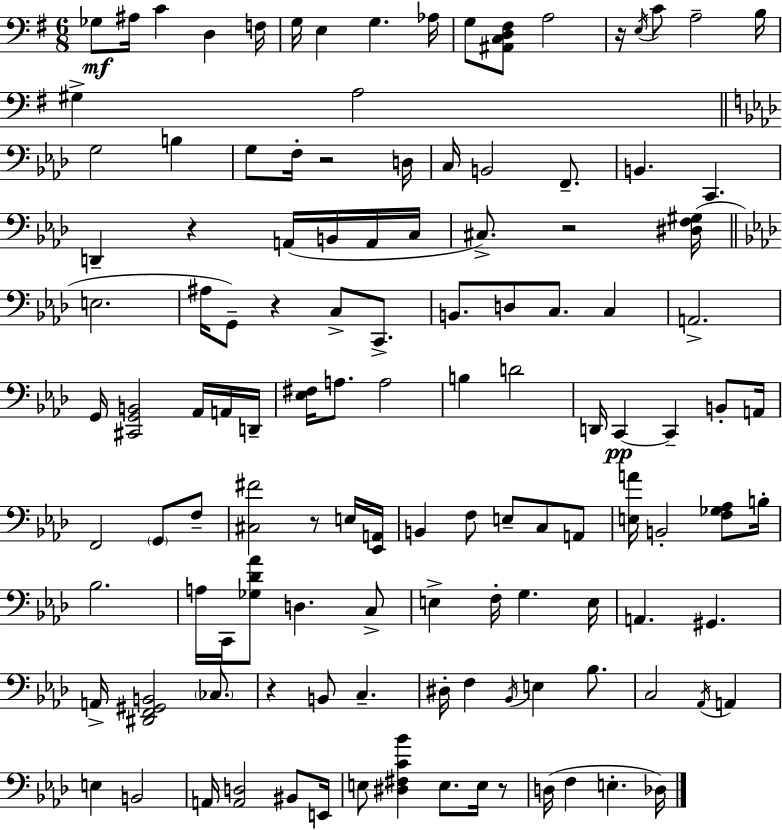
{
  \clef bass
  \numericTimeSignature
  \time 6/8
  \key g \major
  ges8\mf ais16 c'4 d4 f16 | g16 e4 g4. aes16 | g8 <ais, c d fis>8 a2 | r16 \acciaccatura { e16 } c'8 a2-- b16 | \break gis4-> a2 | \bar "||" \break \key aes \major g2 b4 | g8 f16-. r2 d16 | c16 b,2 f,8.-- | b,4. c,4. | \break d,4-- r4 a,16( b,16 a,16 c16 | cis8.->) r2 <dis f gis>16( | \bar "||" \break \key aes \major e2. | ais16 g,8--) r4 c8-> c,8.-> | b,8. d8 c8. c4 | a,2.-> | \break g,16 <cis, g, b,>2 aes,16 a,16 d,16-- | <ees fis>16 a8. a2 | b4 d'2 | d,16 c,4~\pp c,4-- b,8-. a,16 | \break f,2 \parenthesize g,8 f8-- | <cis fis'>2 r8 e16 <ees, a,>16 | b,4 f8 e8-- c8 a,8 | <e a'>16 b,2-. <f ges aes>8 b16-. | \break bes2. | a16 c,16 <ges des' aes'>8 d4. c8-> | e4-> f16-. g4. e16 | a,4. gis,4. | \break a,16-> <dis, f, gis, b,>2 \parenthesize ces8. | r4 b,8 c4.-- | dis16-. f4 \acciaccatura { bes,16 } e4 bes8. | c2 \acciaccatura { aes,16 } a,4 | \break e4 b,2 | a,16 <a, d>2 bis,8 e,16 | e8 <dis fis c' bes'>4 e8. e16 r8 | d16( f4 e4.-. des16) | \break \bar "|."
}